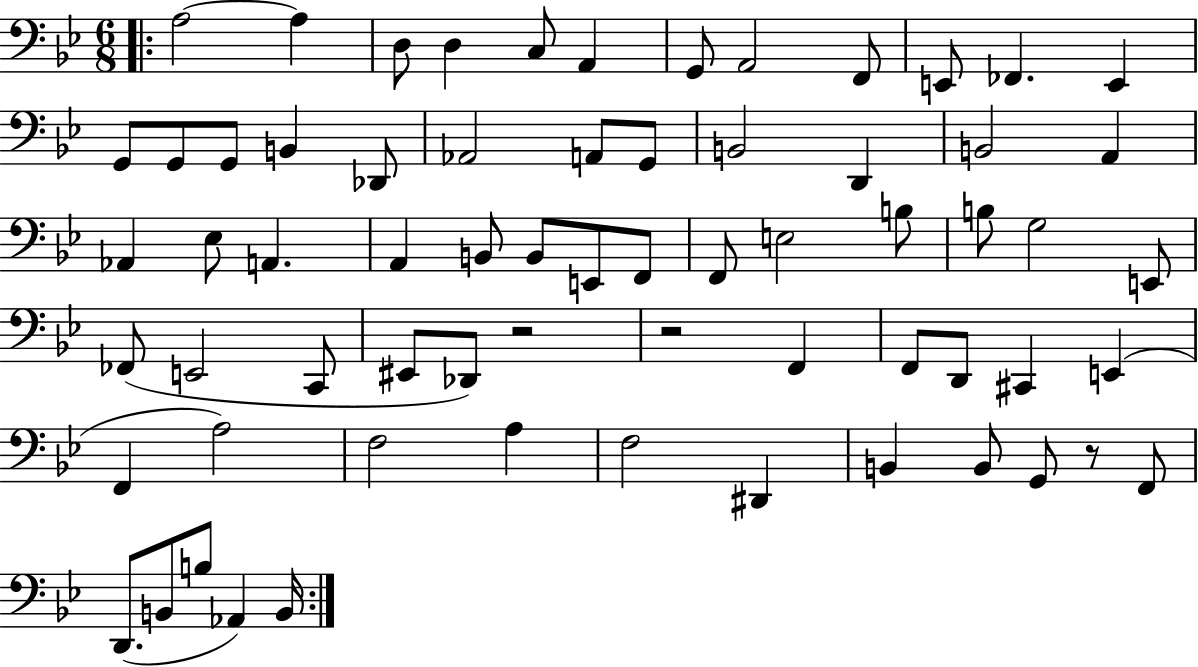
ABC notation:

X:1
T:
M:6/8
L:1/8
K:Bb clef=bass
|: A,4- A,2 | D, D,2 C, A,,2 | G,, A,,4 F,, | =E,, _F,,3 =E,,2 |
G,, G,, G,, =B,,2 _D,, | _A,,4 =A,, G,, | =B,,4 D,,2 | =B,,4 A,,2 |
_A,,2 E, =A,,3 | A,,2 =B,, =B,, =E,, F,, | F,, =E,4 =B, | =B, G,4 =E,, |
(_F,, =E,,4 C,, | ^E,, _D,,) z4 | z4 F,,2 | F,, D,, ^C,,2 (=E,,2 |
F,,2 A,4) | F,4 A,2 | F,4 ^D,,2 | =B,,2 =B,, G,, z F,, |
(D,,3/2 =B,, =B, _A,,2) =B,,/2 :|